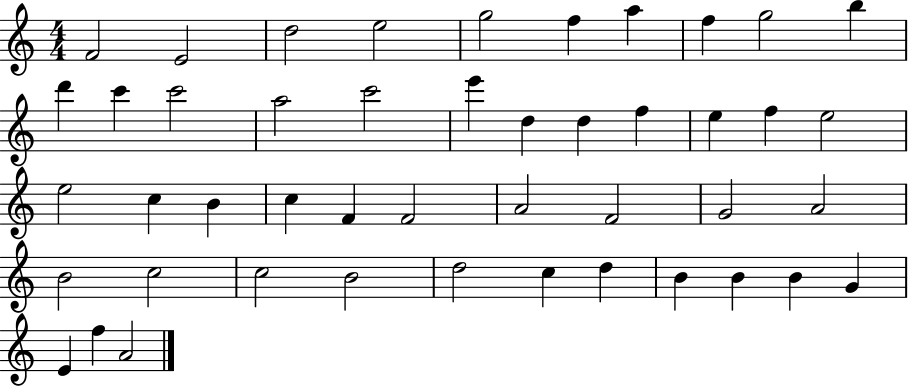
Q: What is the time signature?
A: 4/4